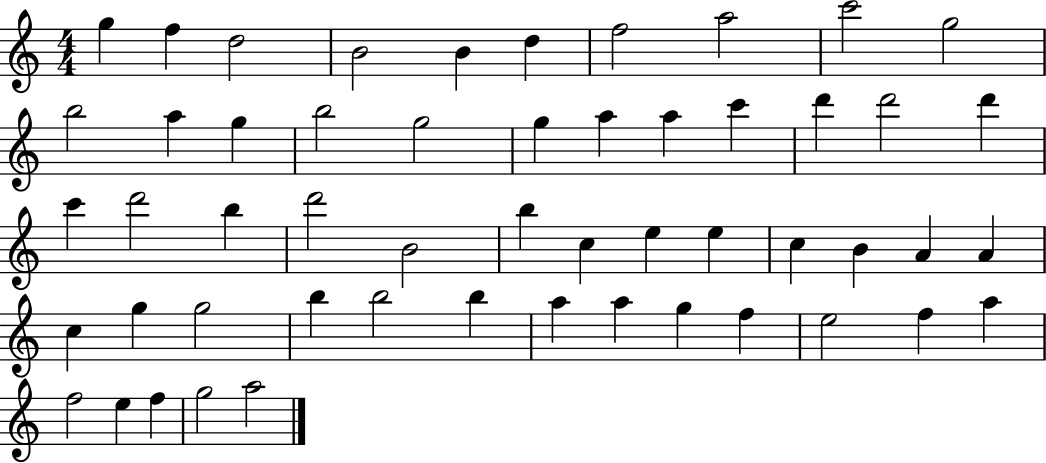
G5/q F5/q D5/h B4/h B4/q D5/q F5/h A5/h C6/h G5/h B5/h A5/q G5/q B5/h G5/h G5/q A5/q A5/q C6/q D6/q D6/h D6/q C6/q D6/h B5/q D6/h B4/h B5/q C5/q E5/q E5/q C5/q B4/q A4/q A4/q C5/q G5/q G5/h B5/q B5/h B5/q A5/q A5/q G5/q F5/q E5/h F5/q A5/q F5/h E5/q F5/q G5/h A5/h